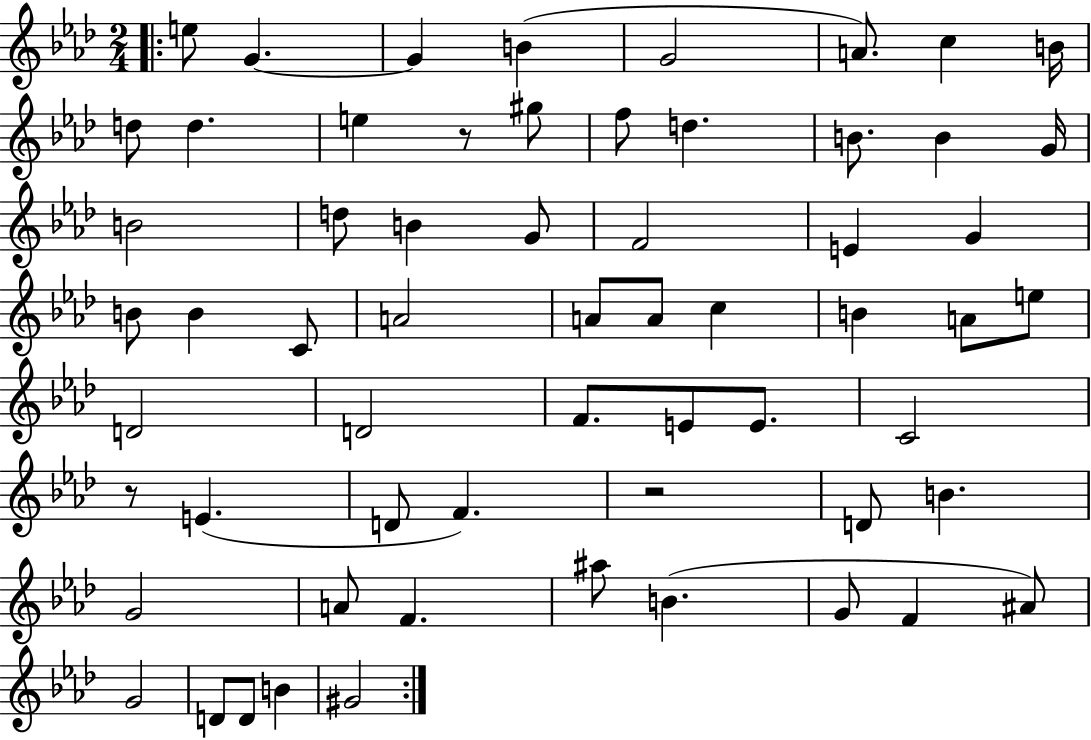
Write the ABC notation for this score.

X:1
T:
M:2/4
L:1/8
K:Ab
|: =e G3- | G2 (=B2 | G4 | =A3/2) c2 =B/2 |
=d =d3 | =e2 z ^g | f =d3 | =B3/2 =B2 G/2 |
=B4 | =d =B2 G | F4 | =E2 G2 |
=B =B2 C | =A4 | =A =A c2 | =B2 =A =e |
=D4 | =D4 | F3/2 =E =E3/2 | C4 |
z (=E3 | =D F3) | z4 | =D =B3 |
G4 | =A F3 | ^a (=B3 | G F2 ^A) |
G4 | =D =D =B2 | ^G4 :|